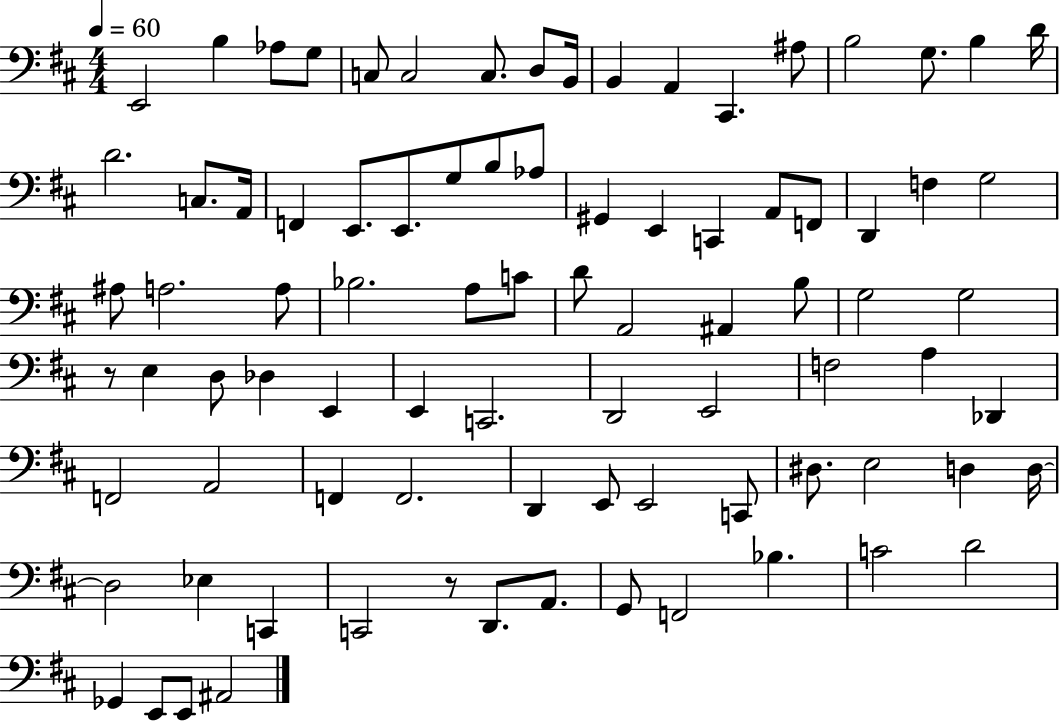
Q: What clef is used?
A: bass